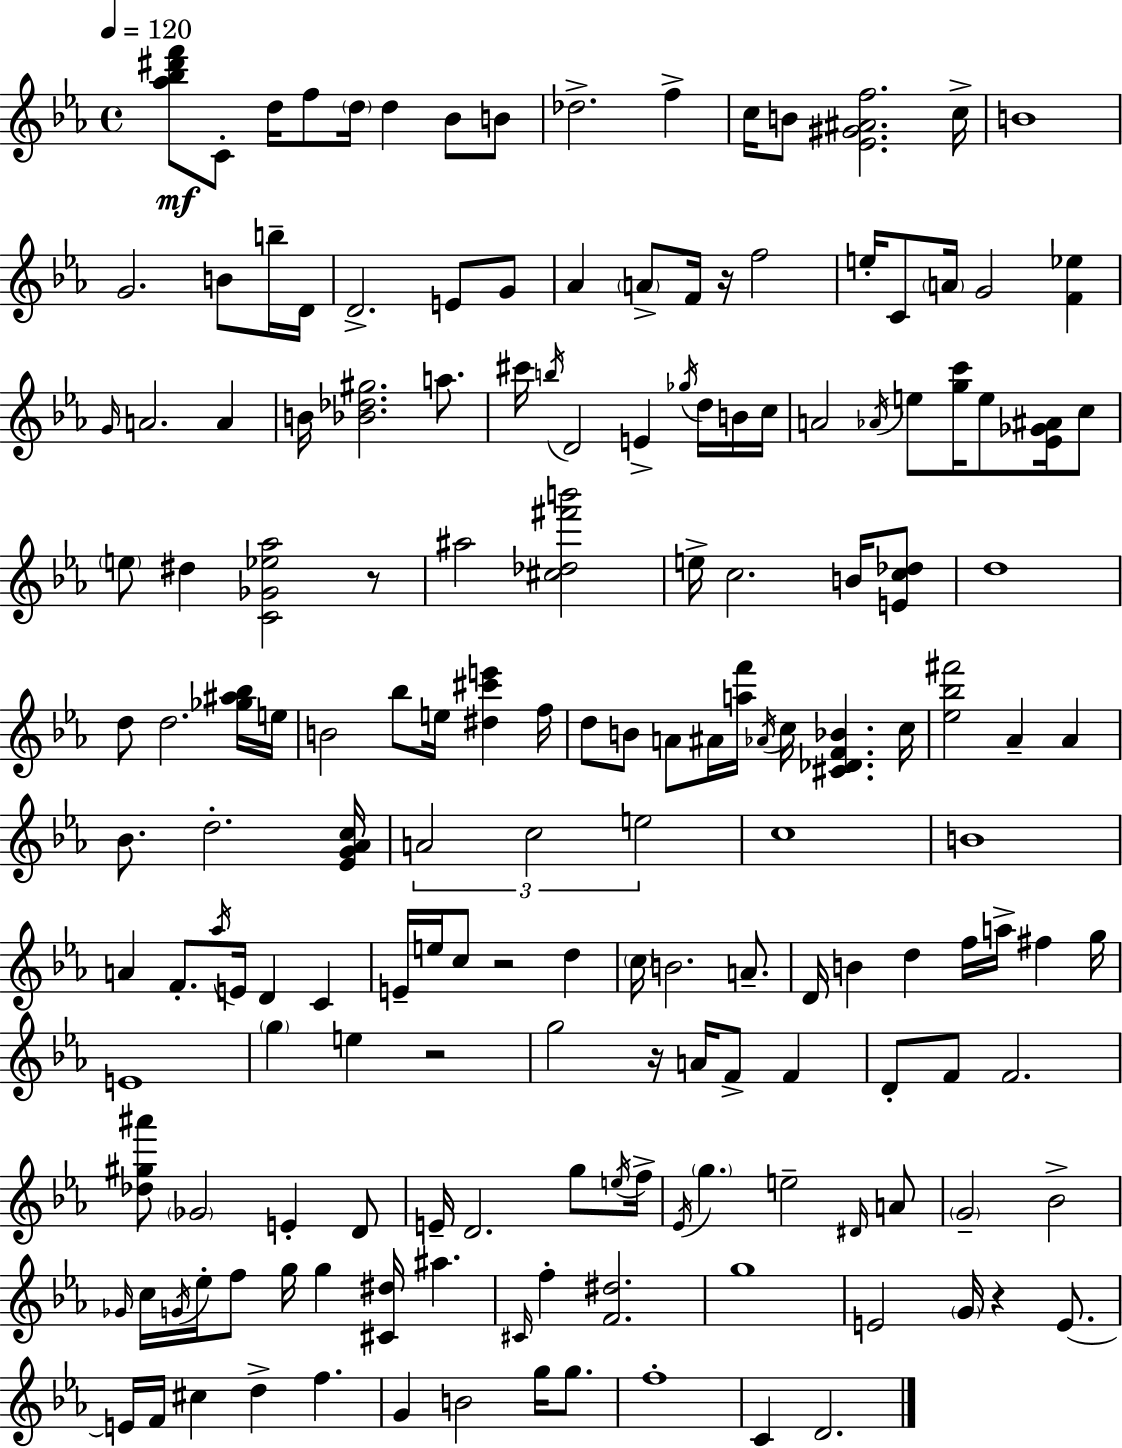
{
  \clef treble
  \time 4/4
  \defaultTimeSignature
  \key ees \major
  \tempo 4 = 120
  <aes'' bes'' dis''' f'''>8\mf c'8-. d''16 f''8 \parenthesize d''16 d''4 bes'8 b'8 | des''2.-> f''4-> | c''16 b'8 <ees' gis' ais' f''>2. c''16-> | b'1 | \break g'2. b'8 b''16-- d'16 | d'2.-> e'8 g'8 | aes'4 \parenthesize a'8-> f'16 r16 f''2 | e''16-. c'8 \parenthesize a'16 g'2 <f' ees''>4 | \break \grace { g'16 } a'2. a'4 | b'16 <bes' des'' gis''>2. a''8. | cis'''16 \acciaccatura { b''16 } d'2 e'4-> \acciaccatura { ges''16 } d''16 b'16 c''16 | a'2 \acciaccatura { aes'16 } e''8 <g'' c'''>16 e''8 <ees' ges' ais'>16 c''8 | \break \parenthesize e''8 dis''4 <c' ges' ees'' aes''>2 r8 | ais''2 <cis'' des'' fis''' b'''>2 | e''16-> c''2. b'16 <e' c'' des''>8 | d''1 | \break d''8 d''2. <ges'' ais'' bes''>16 e''16 | b'2 bes''8 e''16 <dis'' cis''' e'''>4 f''16 | d''8 b'8 a'8 ais'16 <a'' f'''>16 \acciaccatura { aes'16 } c''16 <cis' des' f' bes'>4. c''16 | <ees'' bes'' fis'''>2 aes'4-- aes'4 | \break bes'8. d''2.-. <ees' g' aes' c''>16 | \tuplet 3/2 { a'2 c''2 e''2 } | c''1 | b'1 | \break a'4 f'8.-. \acciaccatura { aes''16 } e'16 d'4 c'4 | e'16-- e''16 c''8 r2 d''4 | \parenthesize c''16 b'2. a'8.-- | d'16 b'4 d''4 f''16 a''16-> fis''4 g''16 | \break e'1 | \parenthesize g''4 e''4 r2 | g''2 r16 a'16 f'8-> f'4 | d'8-. f'8 f'2. | \break <des'' gis'' ais'''>8 \parenthesize ges'2 e'4-. d'8 | e'16-- d'2. g''8 \acciaccatura { e''16 } f''16-> | \acciaccatura { ees'16 } \parenthesize g''4. e''2-- \grace { dis'16 } a'8 | \parenthesize g'2-- bes'2-> | \break \grace { ges'16 } c''16 \acciaccatura { g'16 } ees''16-. f''8 g''16 g''4 <cis' dis''>16 ais''4. | \grace { cis'16 } f''4-. <f' dis''>2. | g''1 | e'2 \parenthesize g'16 r4 e'8.~ | \break e'16 f'16 cis''4 d''4-> f''4. | g'4 b'2 g''16 g''8. | f''1-. | c'4 d'2. | \break \bar "|."
}